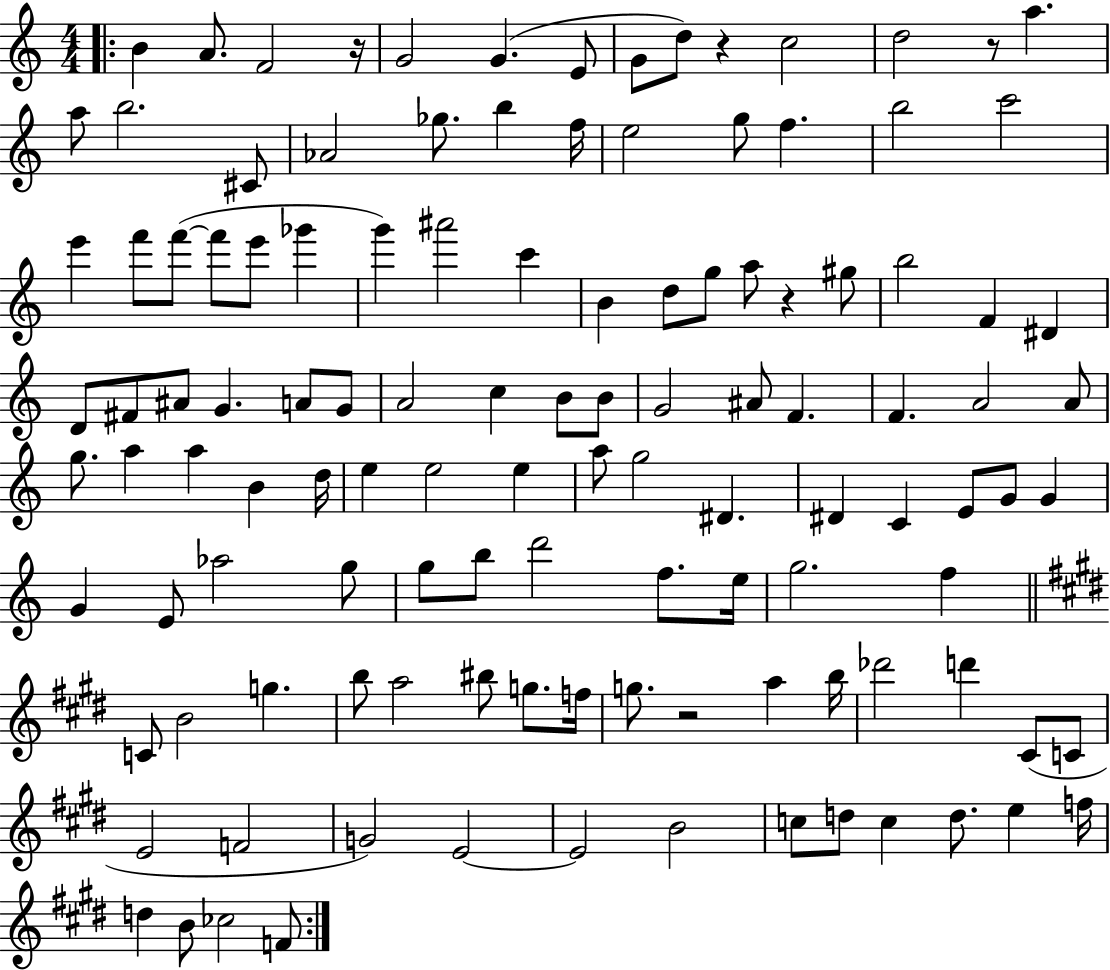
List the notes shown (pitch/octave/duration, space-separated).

B4/q A4/e. F4/h R/s G4/h G4/q. E4/e G4/e D5/e R/q C5/h D5/h R/e A5/q. A5/e B5/h. C#4/e Ab4/h Gb5/e. B5/q F5/s E5/h G5/e F5/q. B5/h C6/h E6/q F6/e F6/e F6/e E6/e Gb6/q G6/q A#6/h C6/q B4/q D5/e G5/e A5/e R/q G#5/e B5/h F4/q D#4/q D4/e F#4/e A#4/e G4/q. A4/e G4/e A4/h C5/q B4/e B4/e G4/h A#4/e F4/q. F4/q. A4/h A4/e G5/e. A5/q A5/q B4/q D5/s E5/q E5/h E5/q A5/e G5/h D#4/q. D#4/q C4/q E4/e G4/e G4/q G4/q E4/e Ab5/h G5/e G5/e B5/e D6/h F5/e. E5/s G5/h. F5/q C4/e B4/h G5/q. B5/e A5/h B#5/e G5/e. F5/s G5/e. R/h A5/q B5/s Db6/h D6/q C#4/e C4/e E4/h F4/h G4/h E4/h E4/h B4/h C5/e D5/e C5/q D5/e. E5/q F5/s D5/q B4/e Cb5/h F4/e